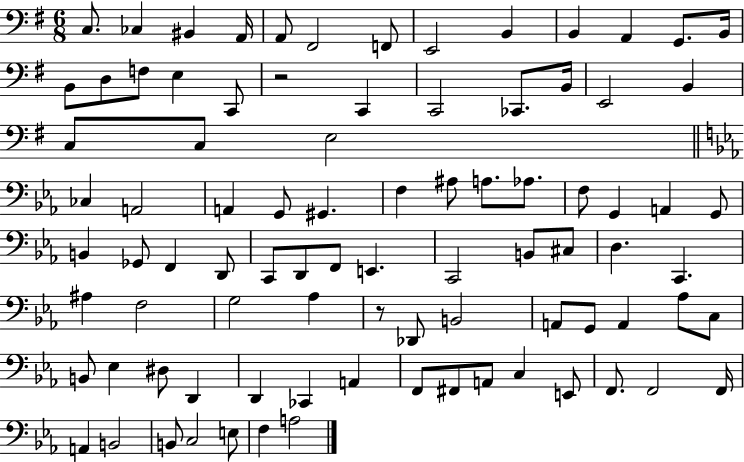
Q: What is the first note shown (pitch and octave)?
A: C3